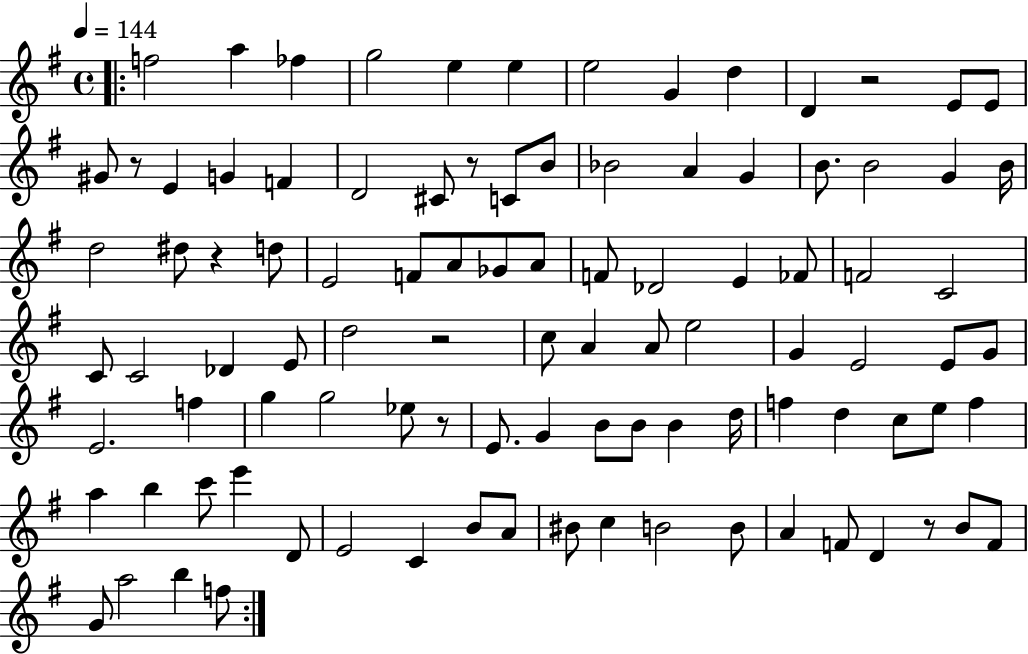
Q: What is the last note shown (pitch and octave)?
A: F5